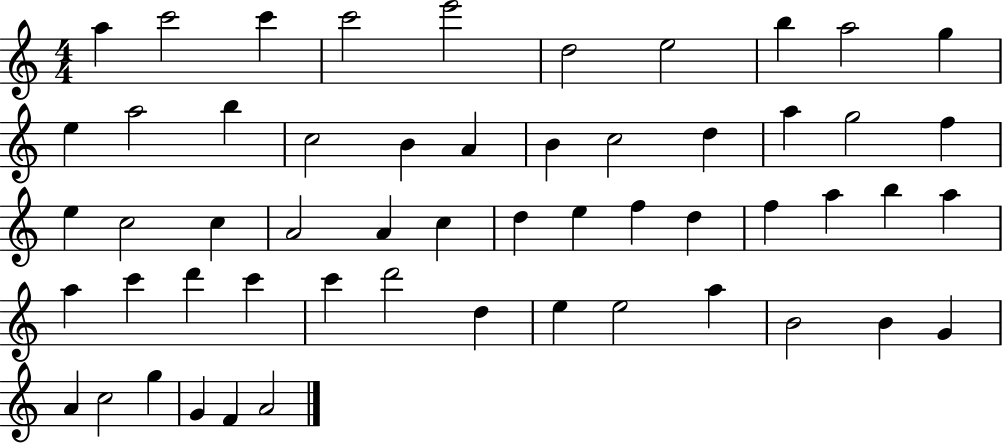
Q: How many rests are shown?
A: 0